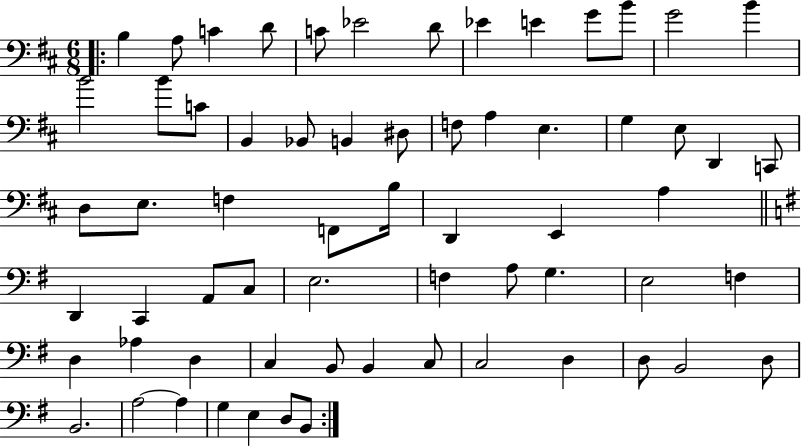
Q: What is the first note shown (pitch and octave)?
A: B3